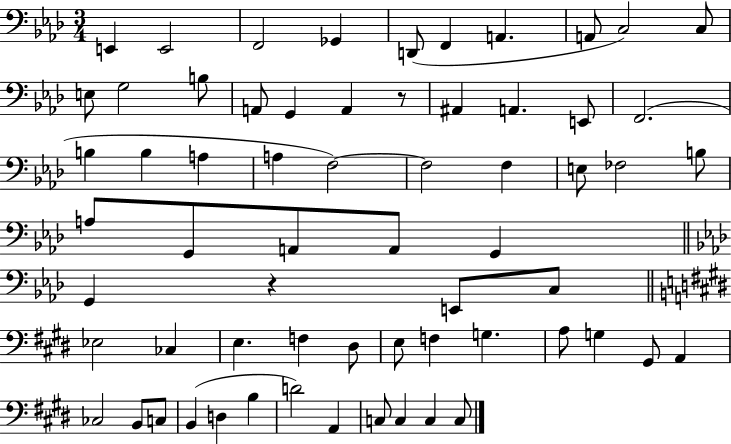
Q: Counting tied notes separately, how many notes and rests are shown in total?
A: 64